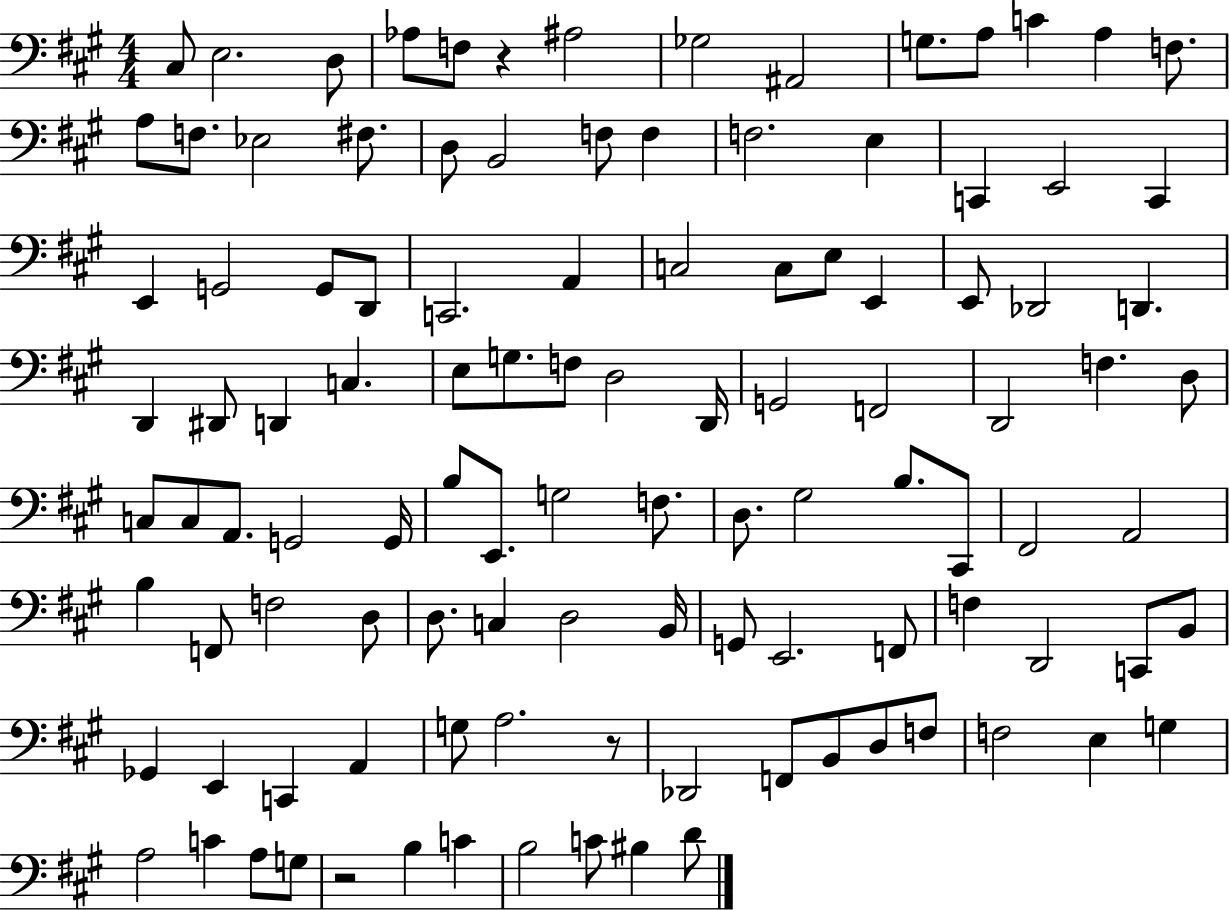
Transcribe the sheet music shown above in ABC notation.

X:1
T:
M:4/4
L:1/8
K:A clef=bass
C, E,6 D, | _A, =F, z2 ^A,4 | _G,4 ^A,,4 | =G,3/2 A, =C2 A,2 =F,3/2 |
A, =F,3/2 _E,4 ^F,3/2 | D, B,,4 =F, =F,2 | =F,6 E,2 | =C,,2 E,,4 =C,,2 |
E,,2 =G,,4 =G,, D,, | =C,,6 A,,2 | =C,4 =C, E, E,,2 | E,, _D,,4 =D,,3 |
D,,2 ^D,, =D,,2 =C,3 | E, =G,3/2 =F, D,4 D,,/2 | =G,,4 =F,,4 | D,,4 =F,3 D, |
=C, =C, A,,3/2 =G,,4 =G,,/2 | B, E,,3/2 =G,4 =F,3/2 | D,3/2 G,4 B,3/2 C,, | F,,4 A,,4 |
B,2 =F,, =F,4 D, | D,3/2 =C,2 D,4 B,,/2 | =G,, E,,6 =F,, | =F,2 D,,4 =C,, B,, |
_G,,2 E,,2 =C,,2 A,,2 | =G, A,6 z | _D,,4 =F,, B,, =D, =F, | =F,4 E,2 =G,2 |
A,4 =C2 A, =G, | z4 B,2 =C2 | B,4 =C ^B,2 D |]